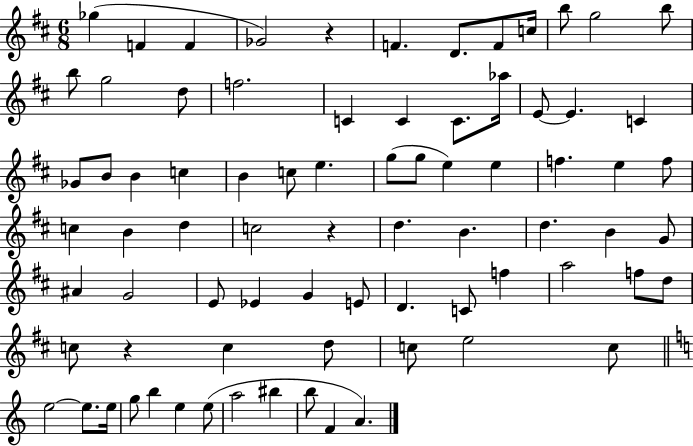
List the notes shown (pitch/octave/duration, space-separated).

Gb5/q F4/q F4/q Gb4/h R/q F4/q. D4/e. F4/e C5/s B5/e G5/h B5/e B5/e G5/h D5/e F5/h. C4/q C4/q C4/e. Ab5/s E4/e E4/q. C4/q Gb4/e B4/e B4/q C5/q B4/q C5/e E5/q. G5/e G5/e E5/q E5/q F5/q. E5/q F5/e C5/q B4/q D5/q C5/h R/q D5/q. B4/q. D5/q. B4/q G4/e A#4/q G4/h E4/e Eb4/q G4/q E4/e D4/q. C4/e F5/q A5/h F5/e D5/e C5/e R/q C5/q D5/e C5/e E5/h C5/e E5/h E5/e. E5/s G5/e B5/q E5/q E5/e A5/h B#5/q B5/e F4/q A4/q.